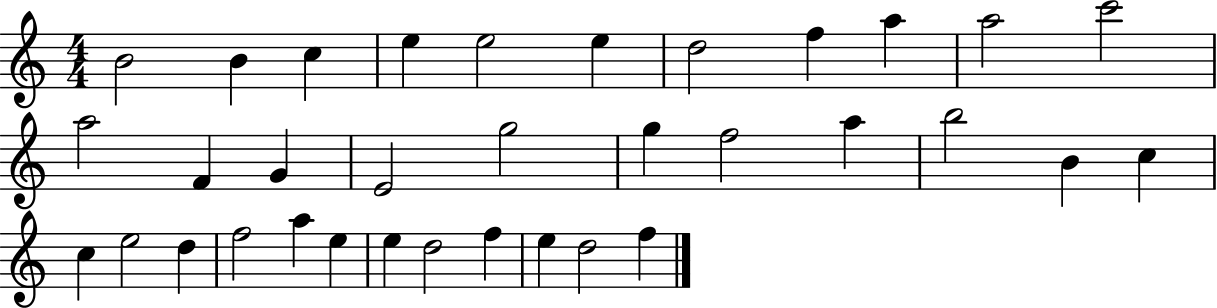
{
  \clef treble
  \numericTimeSignature
  \time 4/4
  \key c \major
  b'2 b'4 c''4 | e''4 e''2 e''4 | d''2 f''4 a''4 | a''2 c'''2 | \break a''2 f'4 g'4 | e'2 g''2 | g''4 f''2 a''4 | b''2 b'4 c''4 | \break c''4 e''2 d''4 | f''2 a''4 e''4 | e''4 d''2 f''4 | e''4 d''2 f''4 | \break \bar "|."
}